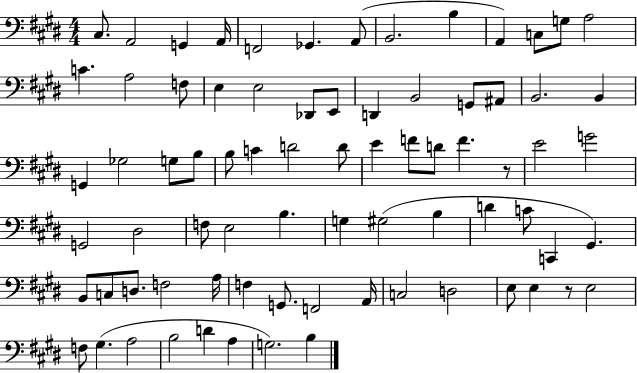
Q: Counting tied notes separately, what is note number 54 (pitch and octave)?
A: C3